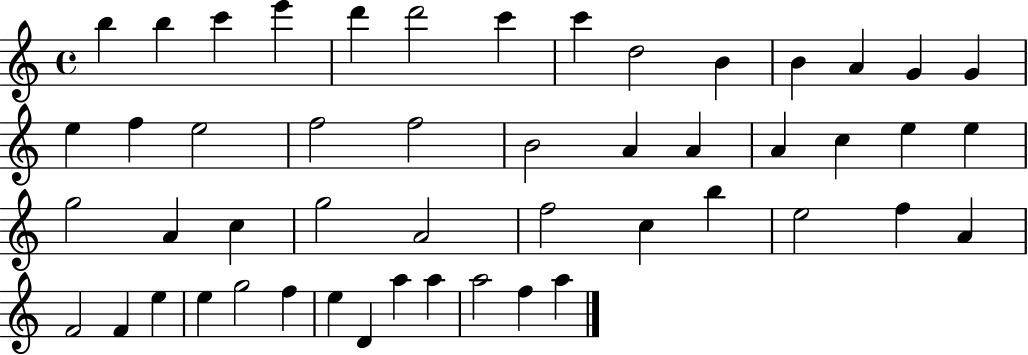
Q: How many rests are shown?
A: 0